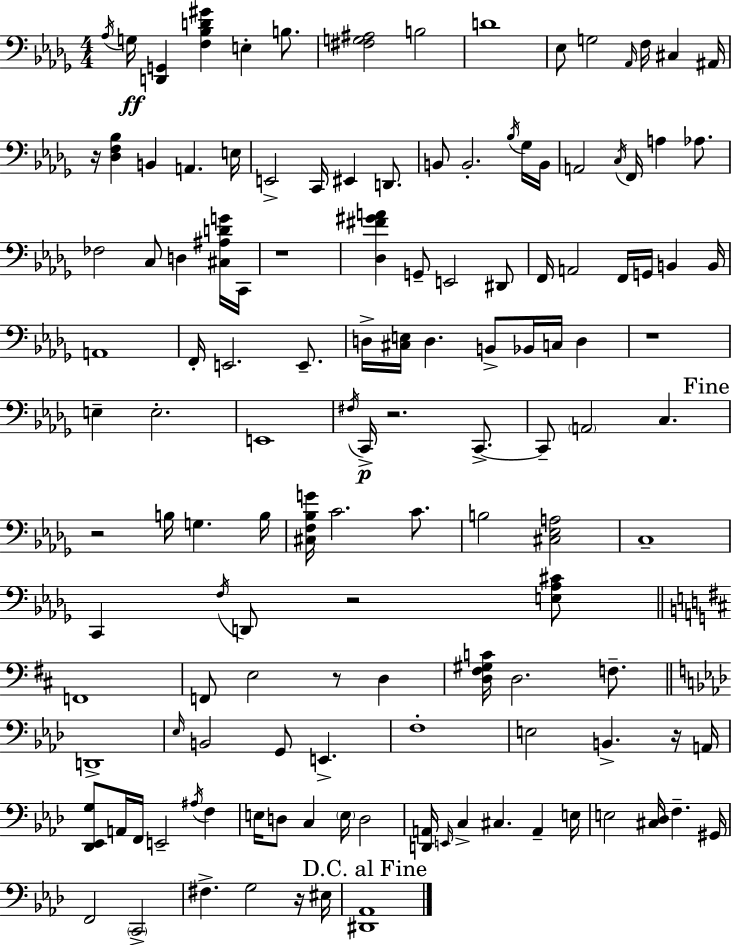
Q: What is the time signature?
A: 4/4